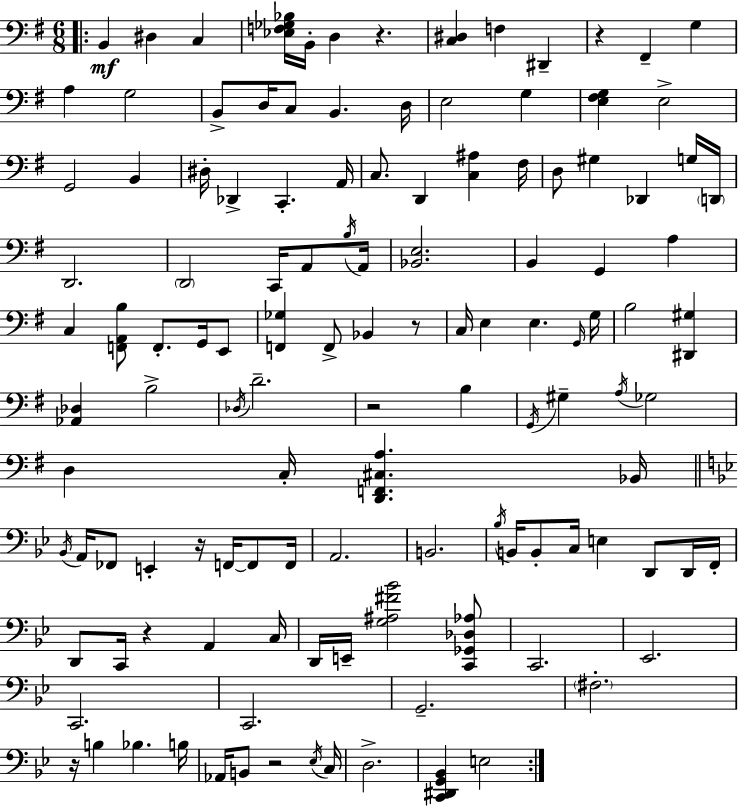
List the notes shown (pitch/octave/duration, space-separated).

B2/q D#3/q C3/q [Eb3,F3,Gb3,Bb3]/s B2/s D3/q R/q. [C3,D#3]/q F3/q D#2/q R/q F#2/q G3/q A3/q G3/h B2/e D3/s C3/e B2/q. D3/s E3/h G3/q [E3,F#3,G3]/q E3/h G2/h B2/q D#3/s Db2/q C2/q. A2/s C3/e. D2/q [C3,A#3]/q F#3/s D3/e G#3/q Db2/q G3/s D2/s D2/h. D2/h C2/s A2/e {B3/s} A2/s [Bb2,E3]/h. B2/q G2/q A3/q C3/q [F2,A2,B3]/e F2/e. G2/s E2/e [F2,Gb3]/q F2/e Bb2/q R/e C3/s E3/q E3/q. {G2/s} G3/s B3/h [D#2,G#3]/q [Ab2,Db3]/q B3/h {Db3/s} D4/h. R/h B3/q {G2/s} G#3/q {A3/s} Gb3/h D3/q C3/s [D2,F2,C#3,A3]/q. Bb2/s {Bb2/s} A2/s Fb2/e E2/q R/s F2/s F2/e F2/s A2/h. B2/h. {Bb3/s} B2/s B2/e C3/s E3/q D2/e D2/s F2/s D2/e C2/s R/q A2/q C3/s D2/s E2/s [G3,A#3,F#4,Bb4]/h [C2,Gb2,Db3,Ab3]/e C2/h. Eb2/h. C2/h. C2/h. G2/h. F#3/h. R/s B3/q Bb3/q. B3/s Ab2/s B2/e R/h {Eb3/s} C3/s D3/h. [C2,D#2,G2,Bb2]/q E3/h